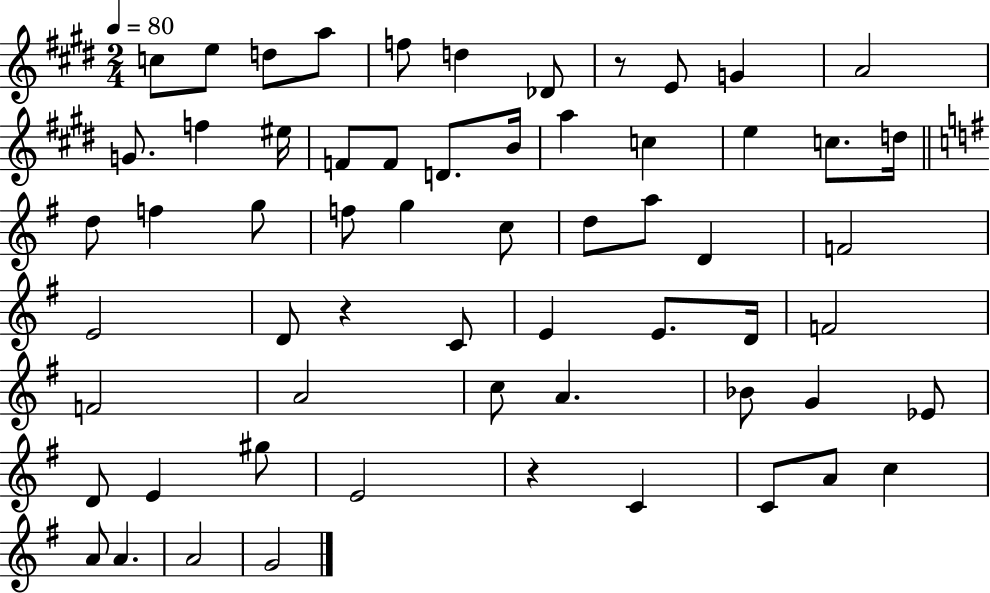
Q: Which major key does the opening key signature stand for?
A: E major